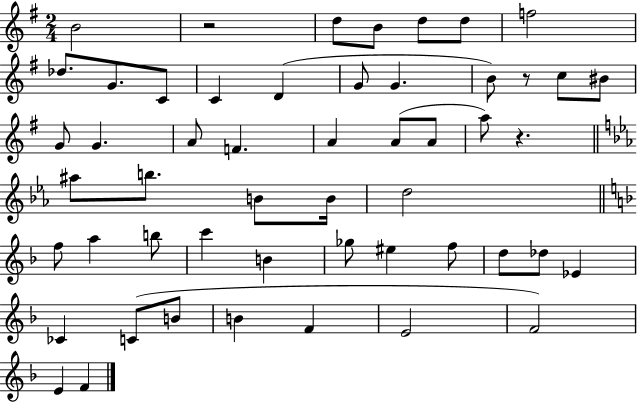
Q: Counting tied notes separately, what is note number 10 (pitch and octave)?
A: C4